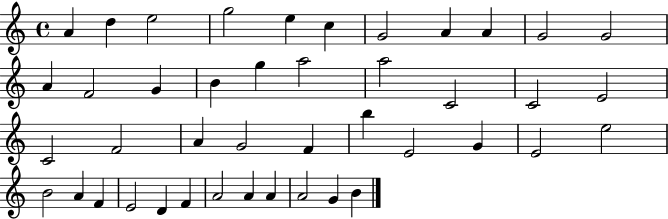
A4/q D5/q E5/h G5/h E5/q C5/q G4/h A4/q A4/q G4/h G4/h A4/q F4/h G4/q B4/q G5/q A5/h A5/h C4/h C4/h E4/h C4/h F4/h A4/q G4/h F4/q B5/q E4/h G4/q E4/h E5/h B4/h A4/q F4/q E4/h D4/q F4/q A4/h A4/q A4/q A4/h G4/q B4/q